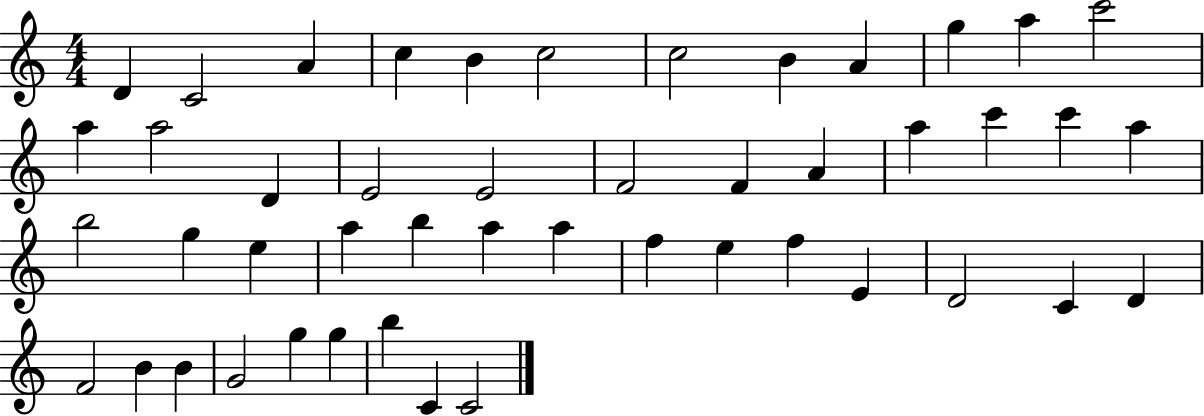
{
  \clef treble
  \numericTimeSignature
  \time 4/4
  \key c \major
  d'4 c'2 a'4 | c''4 b'4 c''2 | c''2 b'4 a'4 | g''4 a''4 c'''2 | \break a''4 a''2 d'4 | e'2 e'2 | f'2 f'4 a'4 | a''4 c'''4 c'''4 a''4 | \break b''2 g''4 e''4 | a''4 b''4 a''4 a''4 | f''4 e''4 f''4 e'4 | d'2 c'4 d'4 | \break f'2 b'4 b'4 | g'2 g''4 g''4 | b''4 c'4 c'2 | \bar "|."
}